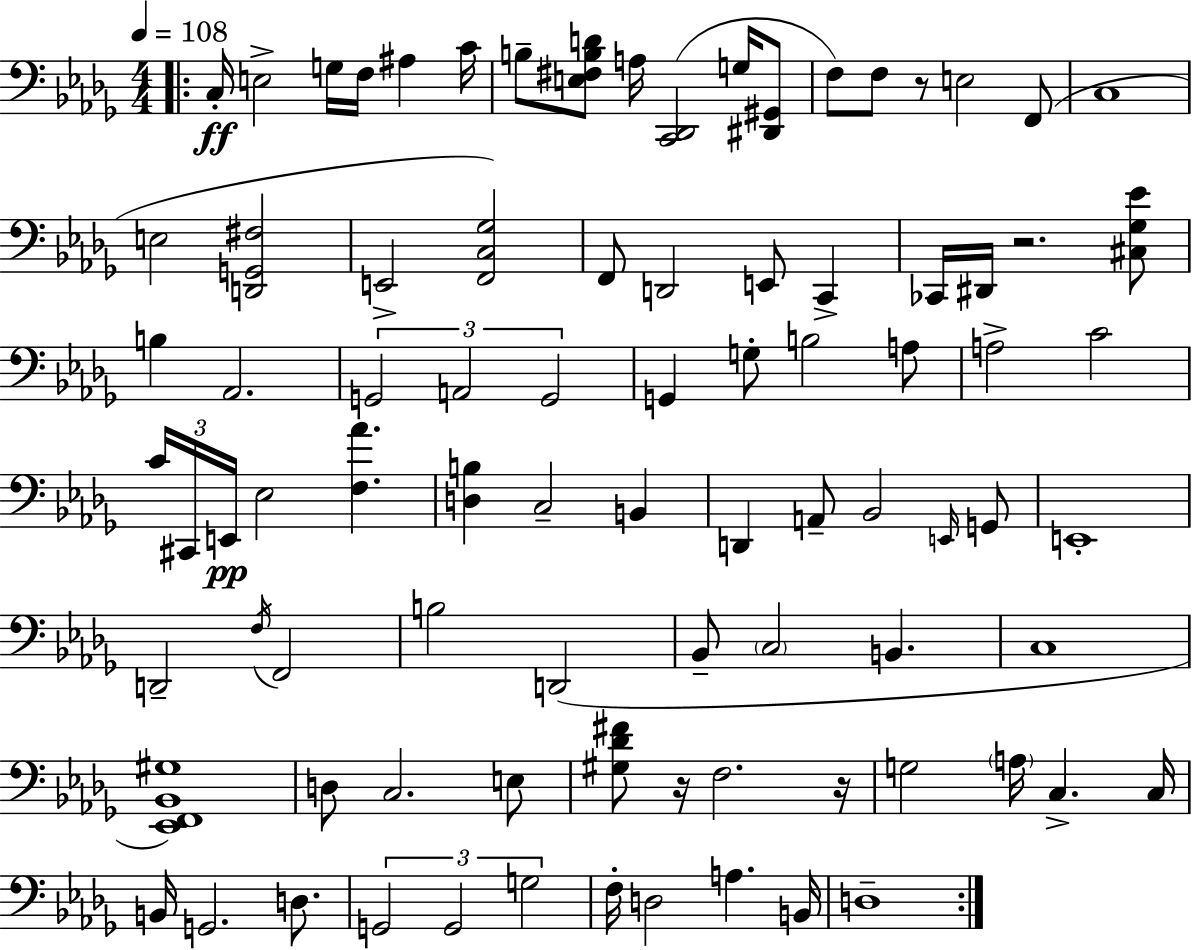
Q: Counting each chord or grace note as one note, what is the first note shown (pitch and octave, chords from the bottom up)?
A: C3